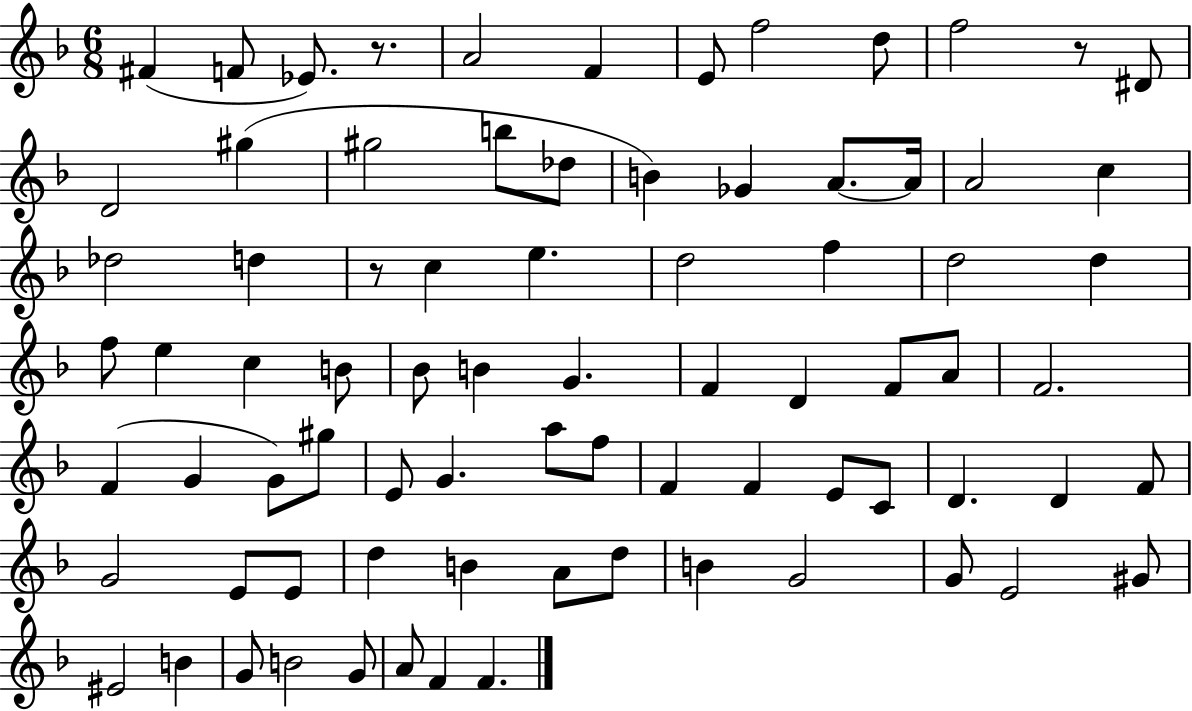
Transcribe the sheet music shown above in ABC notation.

X:1
T:
M:6/8
L:1/8
K:F
(^F2 =F _E3/2) z3/2 | A4 F2 | E f4 d | f4 z ^D |
D4 (^g2 | ^g4 =b _d | =B2) _G2 A3/2- A/2 | A4 c2 |
_d4 =d2 | z c2 e3 | d4 f2 | d4 d2 |
f e2 c2 =B | B =B2 G3 | F2 D2 F A | F6 |
(F2 G2 G) ^g | E G3 a f | F2 F2 E C | D3 D2 F |
G4 E E | d2 =B2 A d | =B2 G4 | G E4 ^G |
^E4 =B2 | G =B4 G | A F2 F3 |]